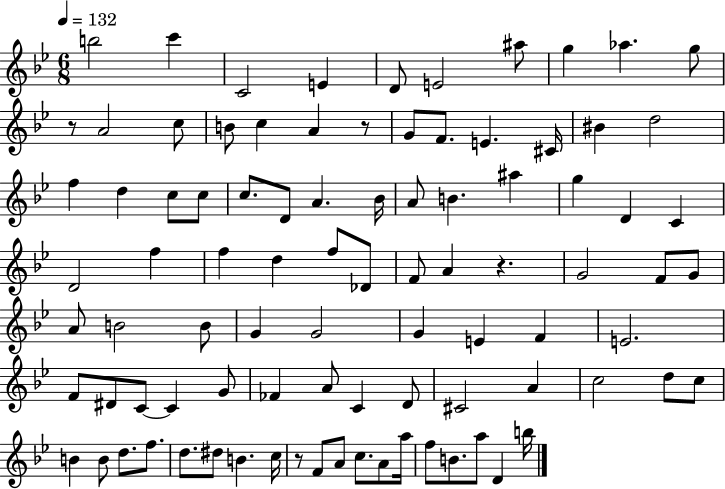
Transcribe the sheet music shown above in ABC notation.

X:1
T:
M:6/8
L:1/8
Q:1/4=132
K:Bb
=b4 c'2 | C4 =E2 | D =E4 ^a | g2 _a3 g |
z A4 c | =B c2 A2 z | G F3/2 =E3 ^C/2 | ^B2 d4 |
f2 d2 c c | c3/2 D A3 B/2 | A =B3 ^a2 | g2 D2 C2 |
D4 f2 | f2 d2 f _D | F A2 z3 | G4 F G |
A =B4 =B | G2 G4 | G2 =E2 F2 | =E6 |
F ^D C- C2 G | _F2 A C2 D | ^C4 A2 | c4 d c |
=B2 =B d3/2 f3/2 | d3/2 ^d =B3 c/2 | z F A c3/2 A a/2 | f =B3/2 a D2 =b/2 |]